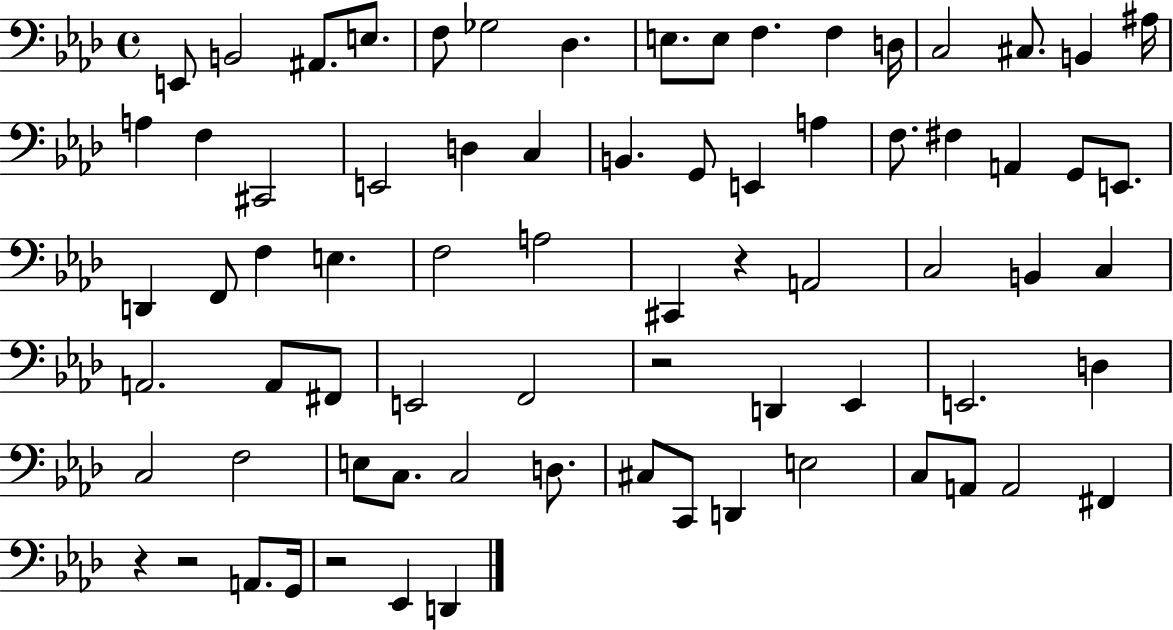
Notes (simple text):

E2/e B2/h A#2/e. E3/e. F3/e Gb3/h Db3/q. E3/e. E3/e F3/q. F3/q D3/s C3/h C#3/e. B2/q A#3/s A3/q F3/q C#2/h E2/h D3/q C3/q B2/q. G2/e E2/q A3/q F3/e. F#3/q A2/q G2/e E2/e. D2/q F2/e F3/q E3/q. F3/h A3/h C#2/q R/q A2/h C3/h B2/q C3/q A2/h. A2/e F#2/e E2/h F2/h R/h D2/q Eb2/q E2/h. D3/q C3/h F3/h E3/e C3/e. C3/h D3/e. C#3/e C2/e D2/q E3/h C3/e A2/e A2/h F#2/q R/q R/h A2/e. G2/s R/h Eb2/q D2/q